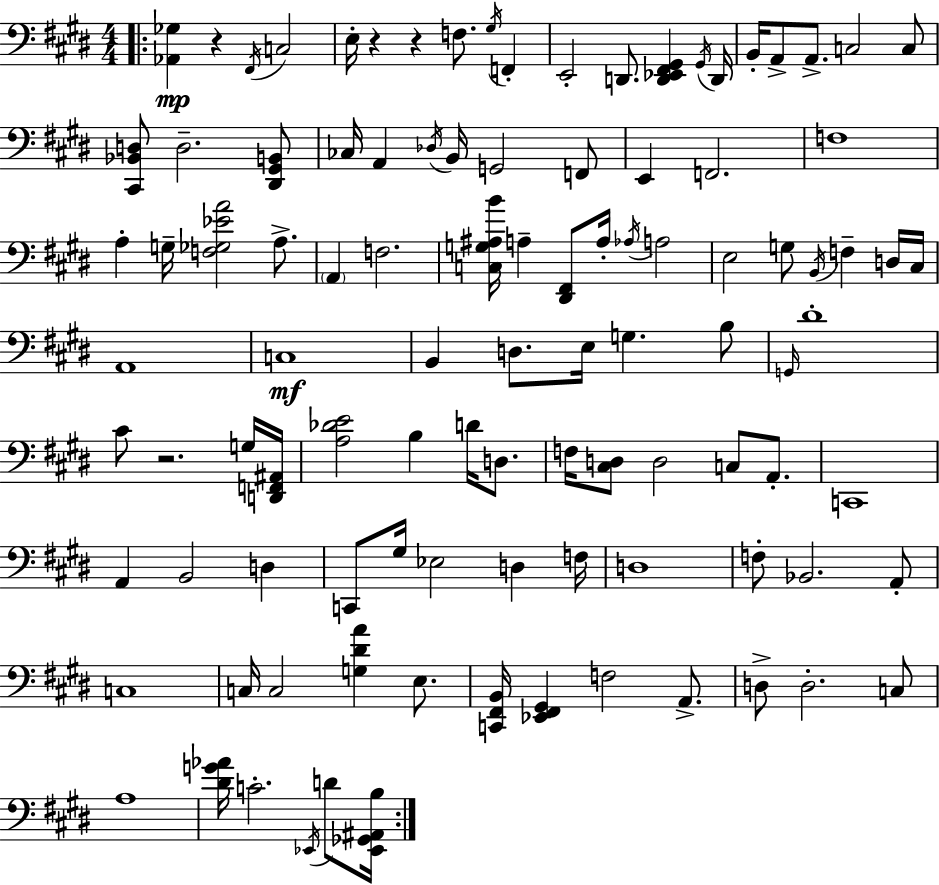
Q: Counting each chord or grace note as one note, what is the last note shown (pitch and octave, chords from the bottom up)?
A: [Eb2,Gb2,A#2,B3]